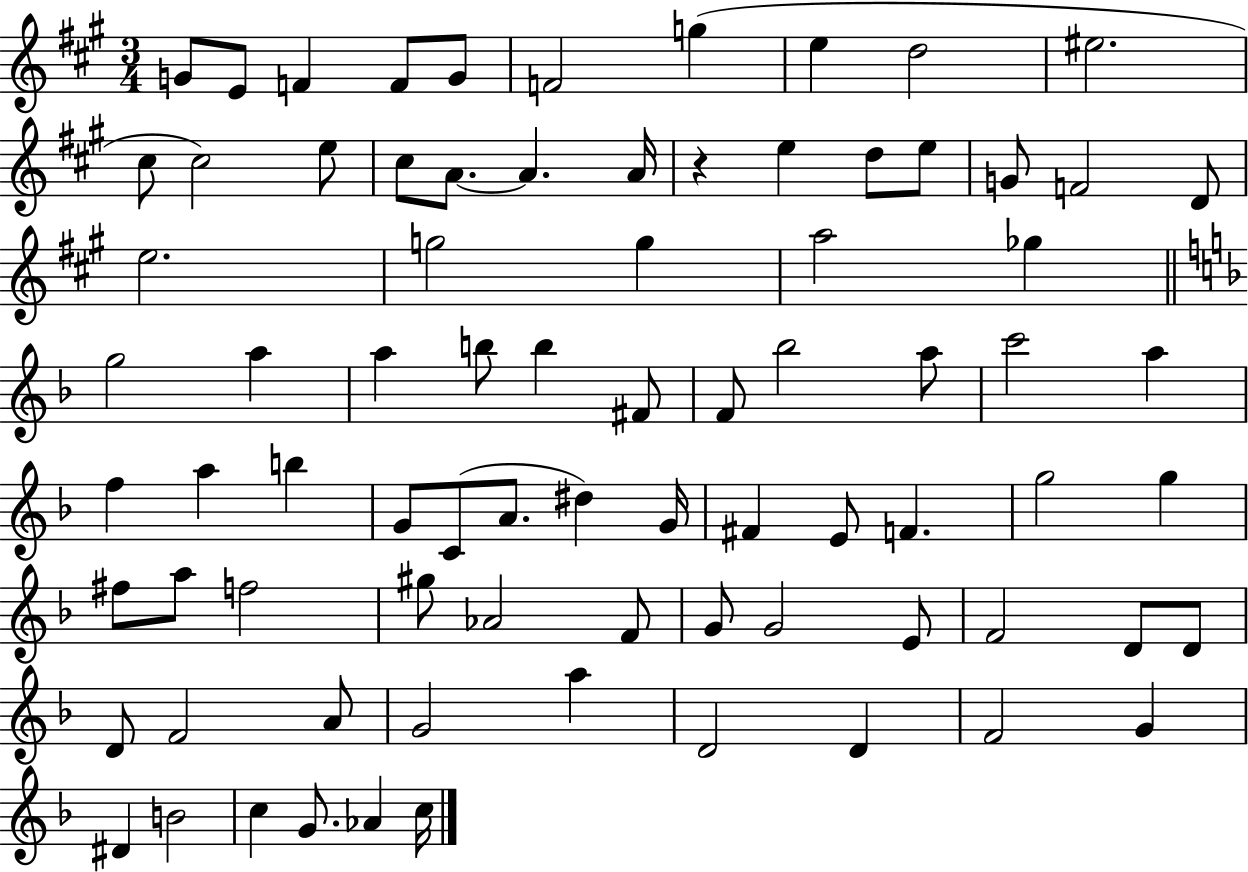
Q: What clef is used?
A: treble